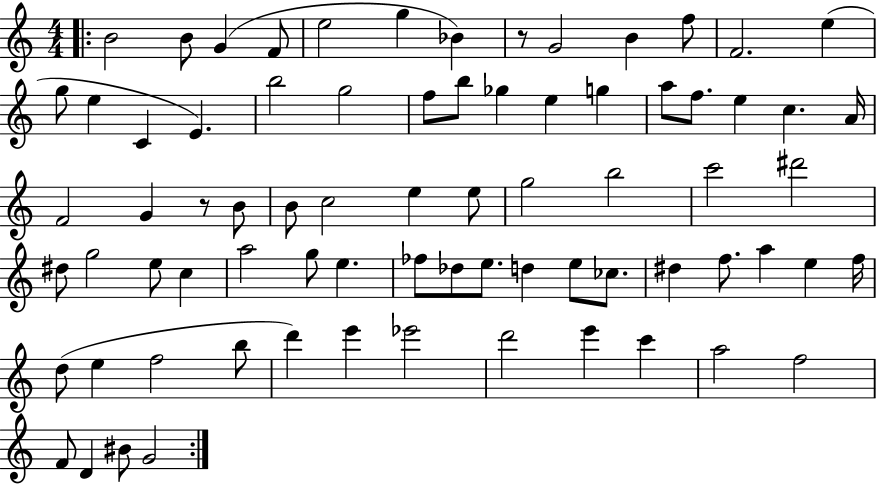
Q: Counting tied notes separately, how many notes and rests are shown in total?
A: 75